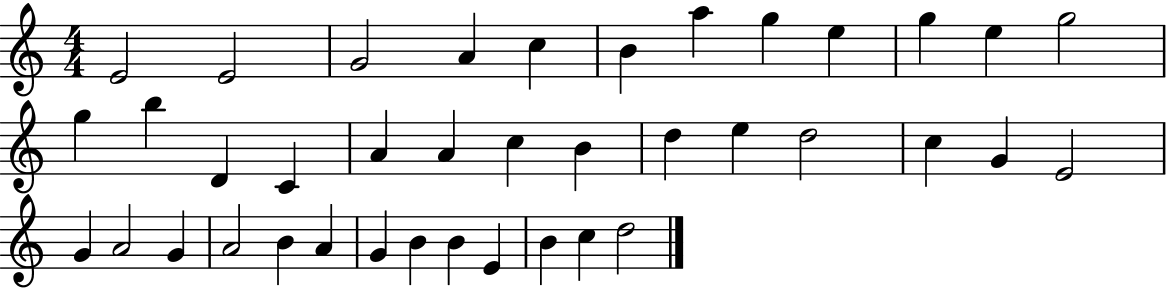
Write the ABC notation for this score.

X:1
T:
M:4/4
L:1/8
K:C
E4 E4 | G4 A2 c2 | B2 a2 g2 e2 | g2 e2 g4 |
g2 b2 D2 C2 | A2 A2 c2 B2 | d2 e2 d4 | c2 G2 E4 |
G2 A4 G2 | A4 B2 A2 | G2 B2 B2 E2 | B2 c2 d4 |]